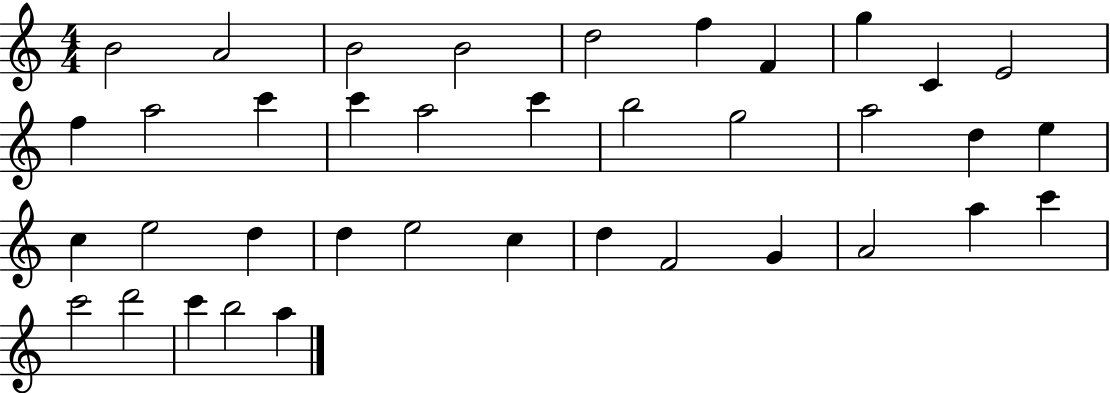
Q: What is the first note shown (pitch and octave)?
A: B4